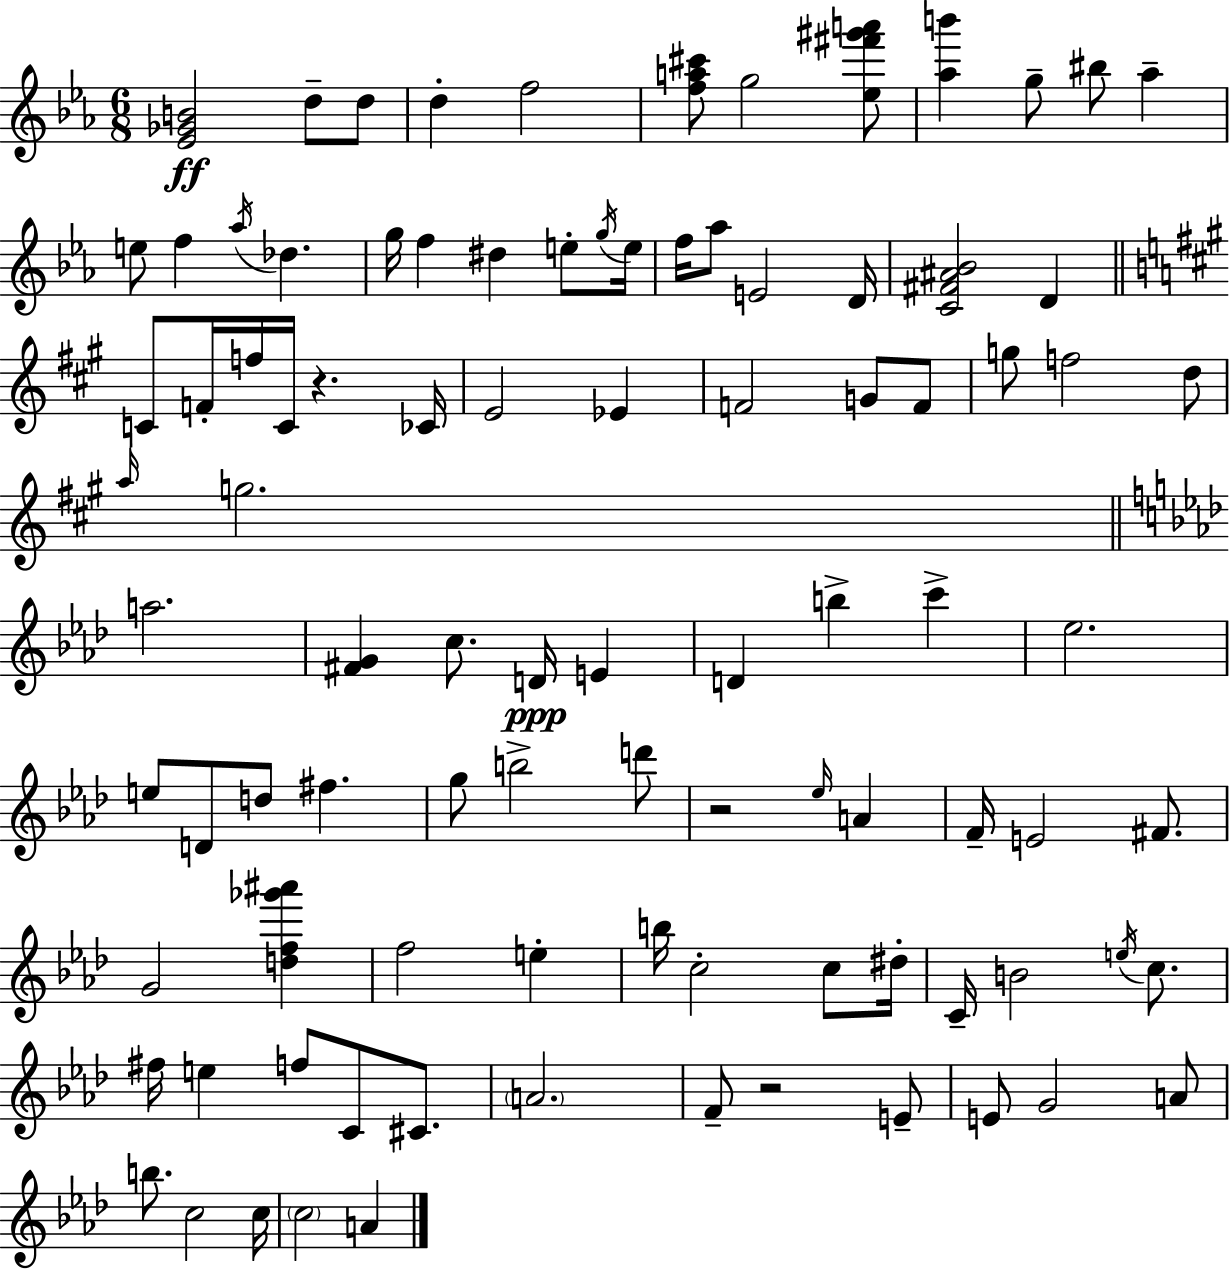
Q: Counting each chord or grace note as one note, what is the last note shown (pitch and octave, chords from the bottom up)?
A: A4